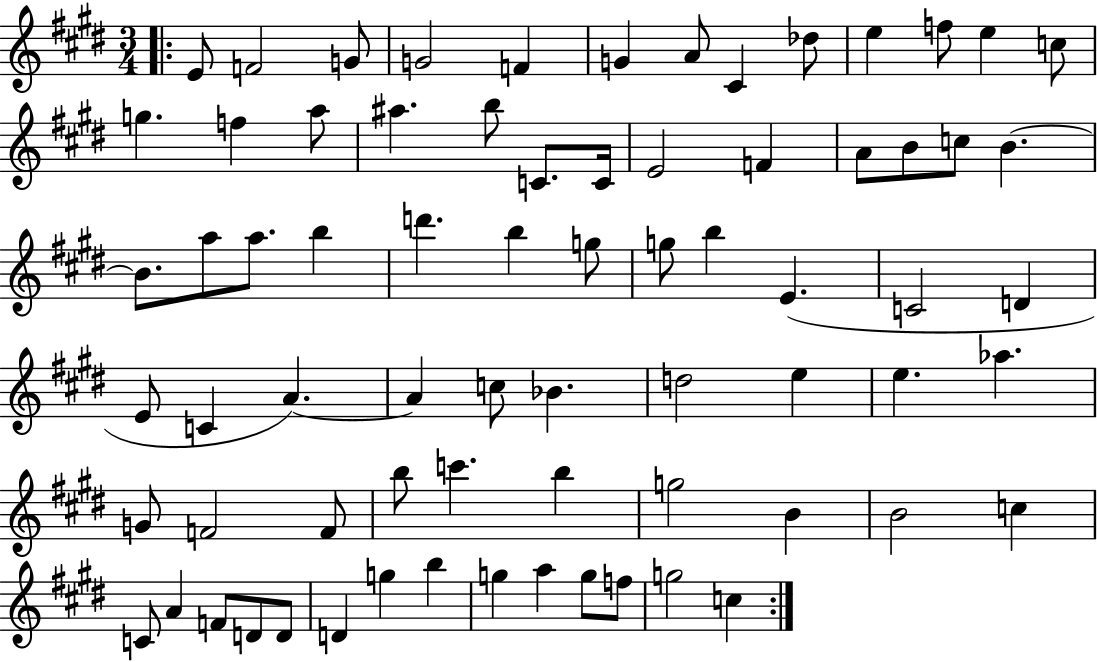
E4/e F4/h G4/e G4/h F4/q G4/q A4/e C#4/q Db5/e E5/q F5/e E5/q C5/e G5/q. F5/q A5/e A#5/q. B5/e C4/e. C4/s E4/h F4/q A4/e B4/e C5/e B4/q. B4/e. A5/e A5/e. B5/q D6/q. B5/q G5/e G5/e B5/q E4/q. C4/h D4/q E4/e C4/q A4/q. A4/q C5/e Bb4/q. D5/h E5/q E5/q. Ab5/q. G4/e F4/h F4/e B5/e C6/q. B5/q G5/h B4/q B4/h C5/q C4/e A4/q F4/e D4/e D4/e D4/q G5/q B5/q G5/q A5/q G5/e F5/e G5/h C5/q